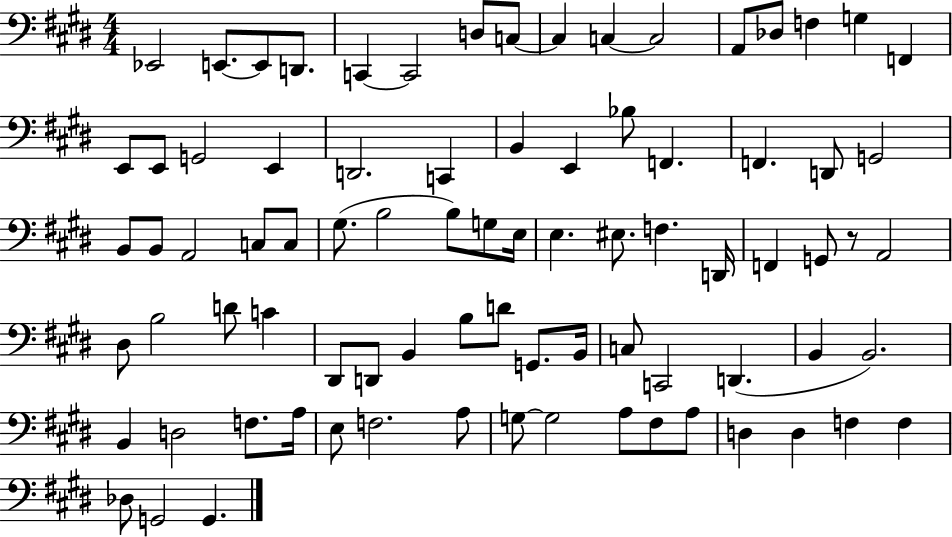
Eb2/h E2/e. E2/e D2/e. C2/q C2/h D3/e C3/e C3/q C3/q C3/h A2/e Db3/e F3/q G3/q F2/q E2/e E2/e G2/h E2/q D2/h. C2/q B2/q E2/q Bb3/e F2/q. F2/q. D2/e G2/h B2/e B2/e A2/h C3/e C3/e G#3/e. B3/h B3/e G3/e E3/s E3/q. E#3/e. F3/q. D2/s F2/q G2/e R/e A2/h D#3/e B3/h D4/e C4/q D#2/e D2/e B2/q B3/e D4/e G2/e. B2/s C3/e C2/h D2/q. B2/q B2/h. B2/q D3/h F3/e. A3/s E3/e F3/h. A3/e G3/e G3/h A3/e F#3/e A3/e D3/q D3/q F3/q F3/q Db3/e G2/h G2/q.